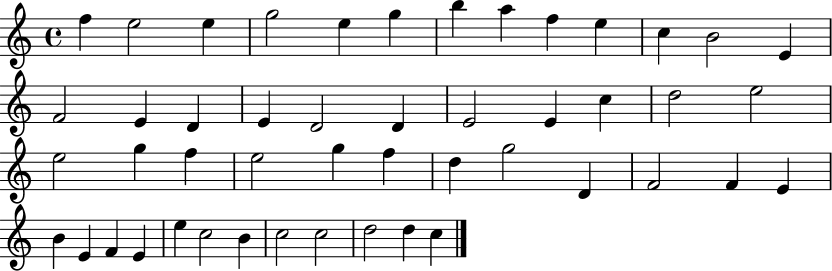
{
  \clef treble
  \time 4/4
  \defaultTimeSignature
  \key c \major
  f''4 e''2 e''4 | g''2 e''4 g''4 | b''4 a''4 f''4 e''4 | c''4 b'2 e'4 | \break f'2 e'4 d'4 | e'4 d'2 d'4 | e'2 e'4 c''4 | d''2 e''2 | \break e''2 g''4 f''4 | e''2 g''4 f''4 | d''4 g''2 d'4 | f'2 f'4 e'4 | \break b'4 e'4 f'4 e'4 | e''4 c''2 b'4 | c''2 c''2 | d''2 d''4 c''4 | \break \bar "|."
}